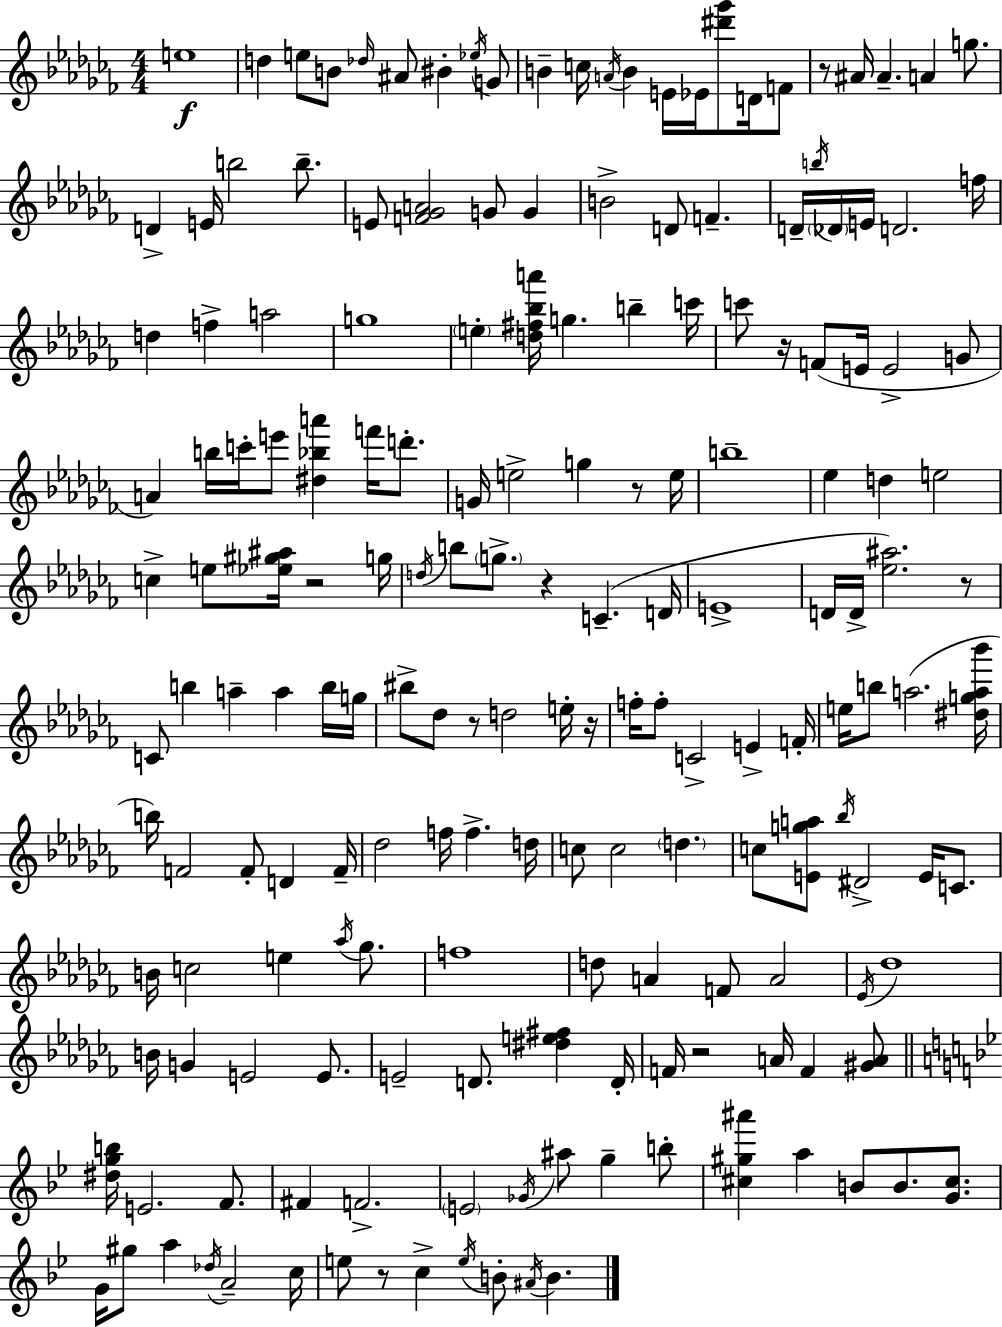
E5/w D5/q E5/e B4/e {Db5/s} A#4/e B#4/q {Eb5/s} G4/e B4/q C5/s {A4/s} B4/q E4/s Eb4/s [D#6,Gb6]/e D4/s F4/e R/e A#4/s A#4/q. A4/q G5/e. D4/q E4/s B5/h B5/e. E4/e [F4,Gb4,A4]/h G4/e G4/q B4/h D4/e F4/q. D4/s {B5/s} Db4/s E4/s D4/h. F5/s D5/q F5/q A5/h G5/w E5/q [D5,F#5,Bb5,A6]/s G5/q. B5/q C6/s C6/e R/s F4/e E4/s E4/h G4/e A4/q B5/s C6/s E6/e [D#5,Bb5,A6]/q F6/s D6/e. G4/s E5/h G5/q R/e E5/s B5/w Eb5/q D5/q E5/h C5/q E5/e [Eb5,G#5,A#5]/s R/h G5/s {D5/s} B5/e G5/e. R/q C4/q. D4/s E4/w D4/s D4/s [Eb5,A#5]/h. R/e C4/e B5/q A5/q A5/q B5/s G5/s B#5/e Db5/e R/e D5/h E5/s R/s F5/s F5/e C4/h E4/q F4/s E5/s B5/e A5/h. [D#5,G5,A5,Bb6]/s B5/s F4/h F4/e D4/q F4/s Db5/h F5/s F5/q. D5/s C5/e C5/h D5/q. C5/e [E4,G5,A5]/e {Bb5/s} D#4/h E4/s C4/e. B4/s C5/h E5/q {Ab5/s} Gb5/e. F5/w D5/e A4/q F4/e A4/h {Eb4/s} Db5/w B4/s G4/q E4/h E4/e. E4/h D4/e. [D#5,E5,F#5]/q D4/s F4/s R/h A4/s F4/q [G#4,A4]/e [D#5,G5,B5]/s E4/h. F4/e. F#4/q F4/h. E4/h {Gb4/s} A#5/e G5/q B5/e [C#5,G#5,A#6]/q A5/q B4/e B4/e. [G4,C#5]/e. G4/s G#5/e A5/q {Db5/s} A4/h C5/s E5/e R/e C5/q {E5/s} B4/e {A#4/s} B4/q.